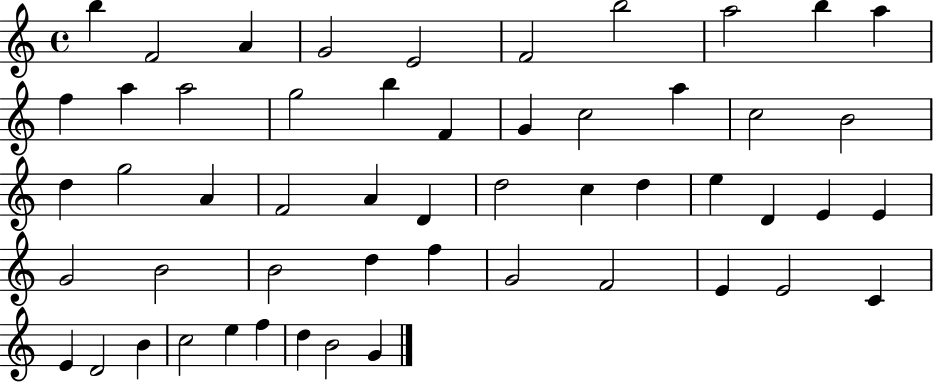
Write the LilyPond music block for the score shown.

{
  \clef treble
  \time 4/4
  \defaultTimeSignature
  \key c \major
  b''4 f'2 a'4 | g'2 e'2 | f'2 b''2 | a''2 b''4 a''4 | \break f''4 a''4 a''2 | g''2 b''4 f'4 | g'4 c''2 a''4 | c''2 b'2 | \break d''4 g''2 a'4 | f'2 a'4 d'4 | d''2 c''4 d''4 | e''4 d'4 e'4 e'4 | \break g'2 b'2 | b'2 d''4 f''4 | g'2 f'2 | e'4 e'2 c'4 | \break e'4 d'2 b'4 | c''2 e''4 f''4 | d''4 b'2 g'4 | \bar "|."
}